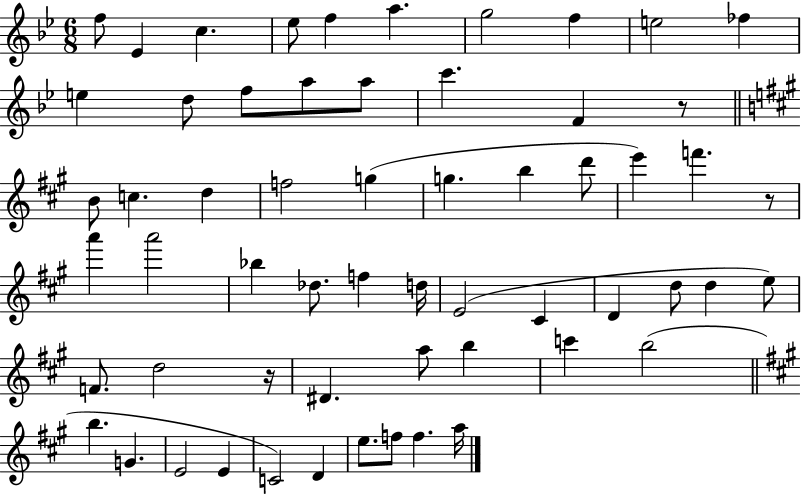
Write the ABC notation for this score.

X:1
T:
M:6/8
L:1/8
K:Bb
f E2 c3 | e f2 a3 | g4 f2 | =e4 _f2 |
=e2 d f a a | c'3 F2 z ||
K:A
B =c3 d2 | =f4 (=g2 | =g3 b2 d' | e'2) =f'3 z |
a'2 a'4 | _b2 _d3/2 =f2 =d/2 | (E4 C2 | D2 d d2 e) |
=F3/2 d4 z/2 | ^D3 a b2 | =c'2 (b4 ||
K:A
b3 =G3 | E4 E2 | =C4) D2 | e3/2 =f =f3 a/2 |]